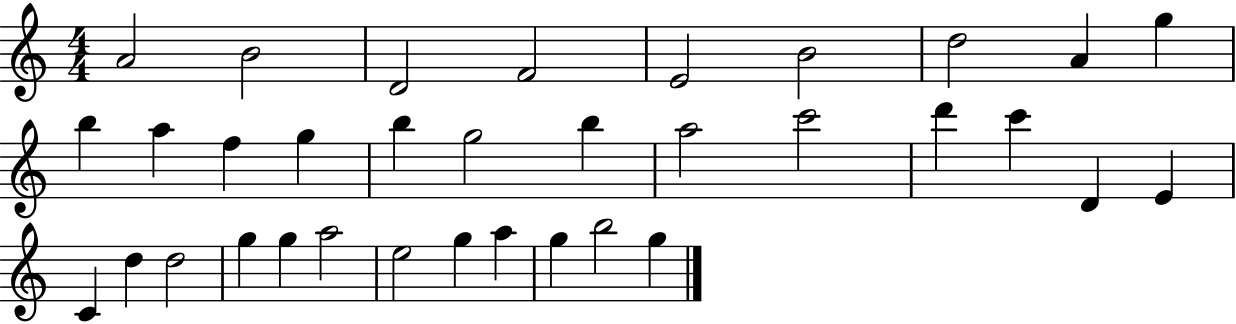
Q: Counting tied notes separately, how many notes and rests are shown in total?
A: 34